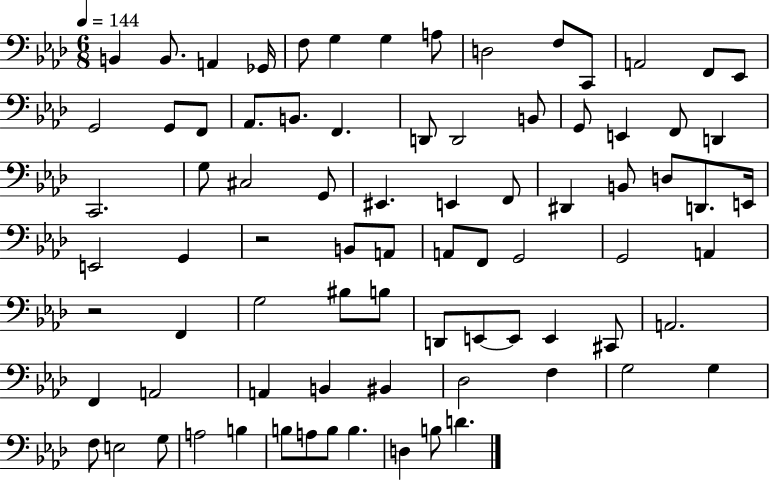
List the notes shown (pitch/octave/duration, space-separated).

B2/q B2/e. A2/q Gb2/s F3/e G3/q G3/q A3/e D3/h F3/e C2/e A2/h F2/e Eb2/e G2/h G2/e F2/e Ab2/e. B2/e. F2/q. D2/e D2/h B2/e G2/e E2/q F2/e D2/q C2/h. G3/e C#3/h G2/e E#2/q. E2/q F2/e D#2/q B2/e D3/e D2/e. E2/s E2/h G2/q R/h B2/e A2/e A2/e F2/e G2/h G2/h A2/q R/h F2/q G3/h B#3/e B3/e D2/e E2/e E2/e E2/q C#2/e A2/h. F2/q A2/h A2/q B2/q B#2/q Db3/h F3/q G3/h G3/q F3/e E3/h G3/e A3/h B3/q B3/e A3/e B3/e B3/q. D3/q B3/e D4/q.